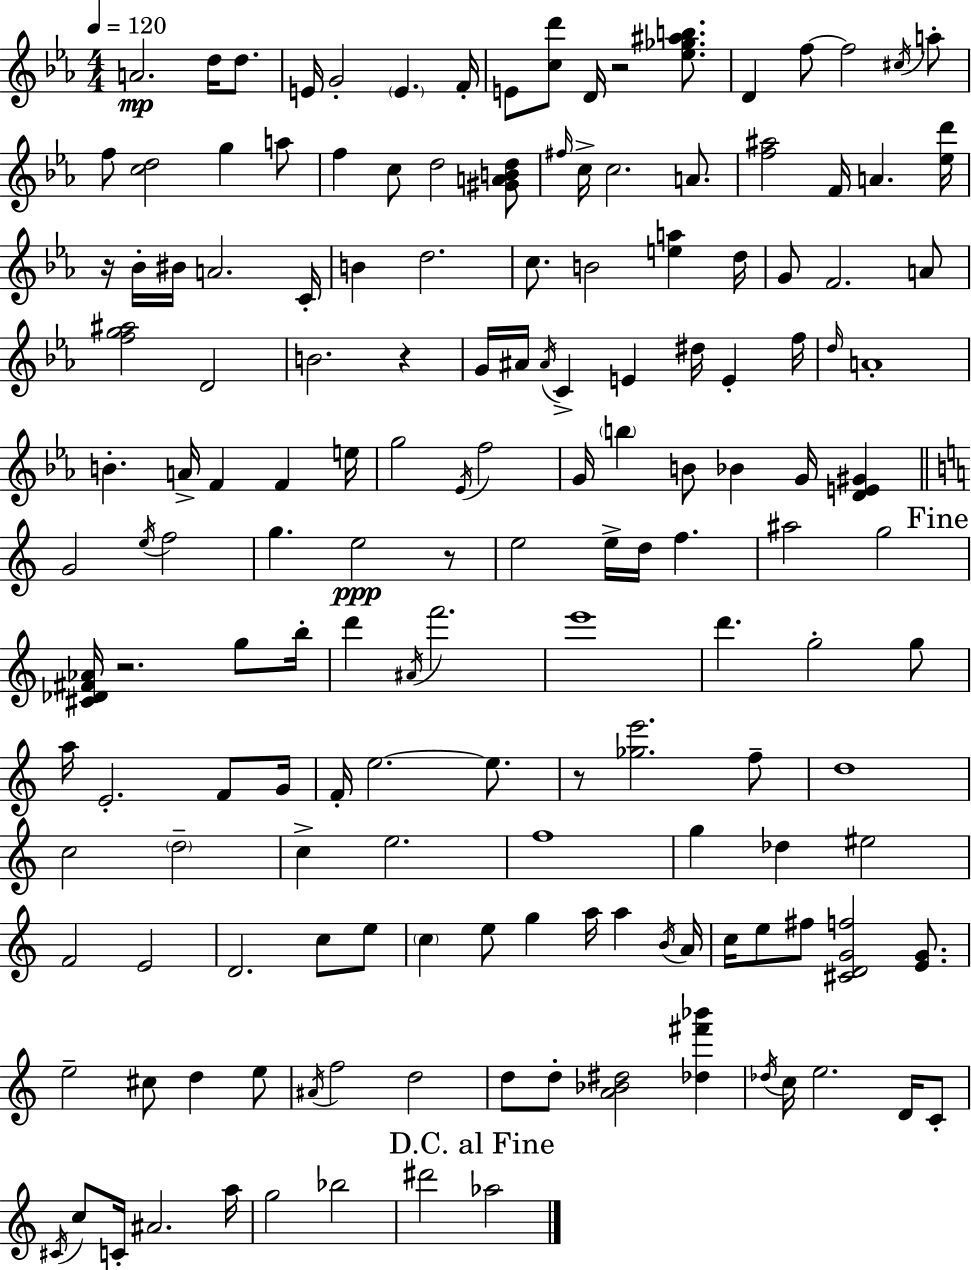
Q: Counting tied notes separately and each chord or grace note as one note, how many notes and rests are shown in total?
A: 159